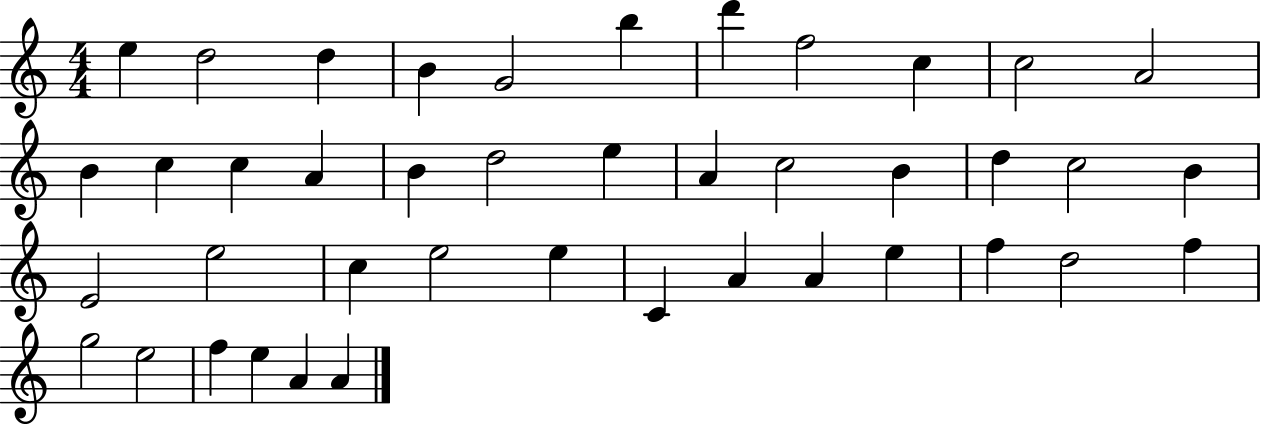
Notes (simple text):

E5/q D5/h D5/q B4/q G4/h B5/q D6/q F5/h C5/q C5/h A4/h B4/q C5/q C5/q A4/q B4/q D5/h E5/q A4/q C5/h B4/q D5/q C5/h B4/q E4/h E5/h C5/q E5/h E5/q C4/q A4/q A4/q E5/q F5/q D5/h F5/q G5/h E5/h F5/q E5/q A4/q A4/q